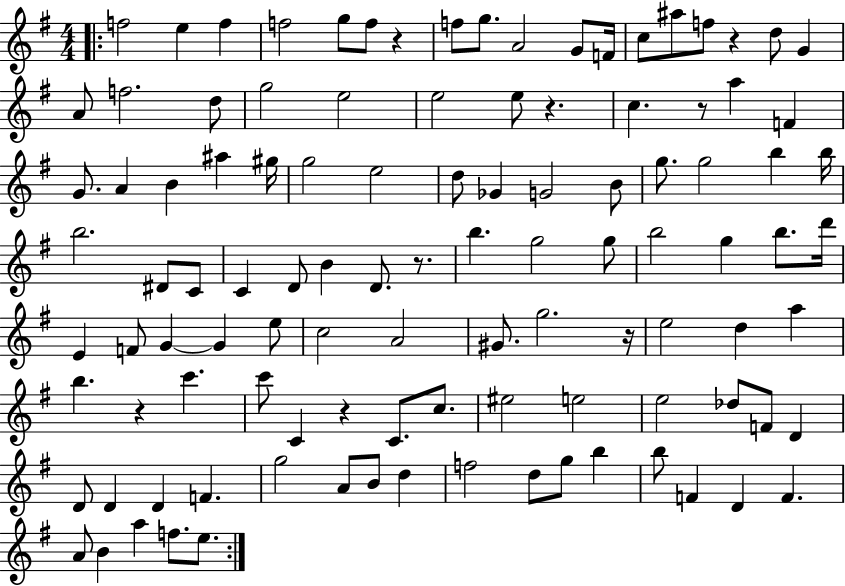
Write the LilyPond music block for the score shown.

{
  \clef treble
  \numericTimeSignature
  \time 4/4
  \key g \major
  \repeat volta 2 { \bar ".|:" f''2 e''4 f''4 | f''2 g''8 f''8 r4 | f''8 g''8. a'2 g'8 f'16 | c''8 ais''8 f''8 r4 d''8 g'4 | \break a'8 f''2. d''8 | g''2 e''2 | e''2 e''8 r4. | c''4. r8 a''4 f'4 | \break g'8. a'4 b'4 ais''4 gis''16 | g''2 e''2 | d''8 ges'4 g'2 b'8 | g''8. g''2 b''4 b''16 | \break b''2. dis'8 c'8 | c'4 d'8 b'4 d'8. r8. | b''4. g''2 g''8 | b''2 g''4 b''8. d'''16 | \break e'4 f'8 g'4~ g'4 e''8 | c''2 a'2 | gis'8. g''2. r16 | e''2 d''4 a''4 | \break b''4. r4 c'''4. | c'''8 c'4 r4 c'8. c''8. | eis''2 e''2 | e''2 des''8 f'8 d'4 | \break d'8 d'4 d'4 f'4. | g''2 a'8 b'8 d''4 | f''2 d''8 g''8 b''4 | b''8 f'4 d'4 f'4. | \break a'8 b'4 a''4 f''8. e''8. | }
}